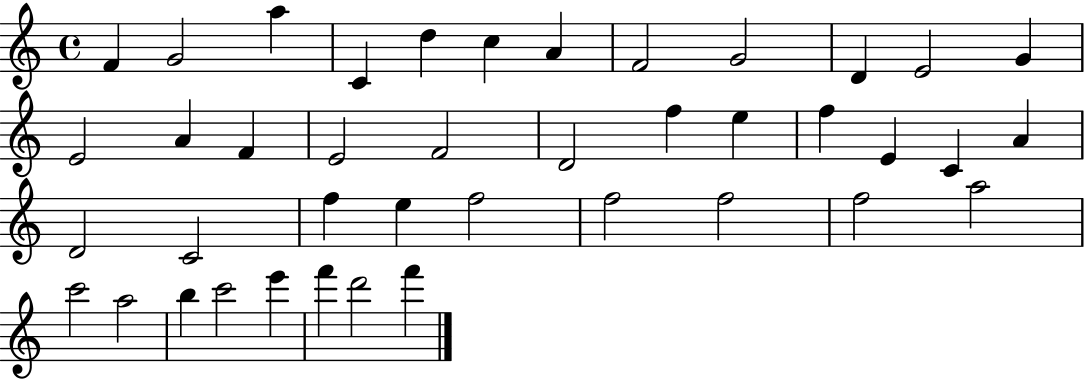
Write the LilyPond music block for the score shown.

{
  \clef treble
  \time 4/4
  \defaultTimeSignature
  \key c \major
  f'4 g'2 a''4 | c'4 d''4 c''4 a'4 | f'2 g'2 | d'4 e'2 g'4 | \break e'2 a'4 f'4 | e'2 f'2 | d'2 f''4 e''4 | f''4 e'4 c'4 a'4 | \break d'2 c'2 | f''4 e''4 f''2 | f''2 f''2 | f''2 a''2 | \break c'''2 a''2 | b''4 c'''2 e'''4 | f'''4 d'''2 f'''4 | \bar "|."
}